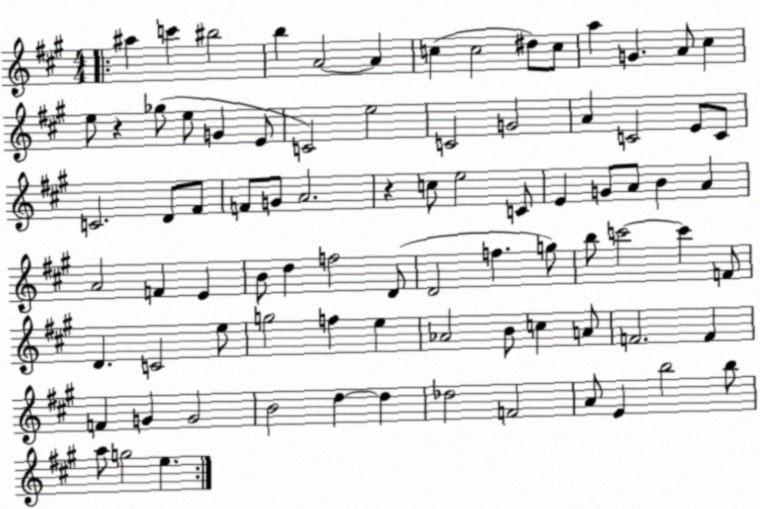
X:1
T:
M:4/4
L:1/8
K:A
|: ^a2 =c'2 ^b4 | b2 A4- A2 | (=c2 =c4 ^d) =c | a2 =G3 A c2 |
e z2 (_g e =G2 E | =C4) e4 | =C4 =G4 | A2 =C4 E =C |
=C6 D F | =F =G A6 | z2 =c e4 =C | E2 =G A B2 A2 |
A4 =F2 E2 | B d2 =f4 (D | D4 =f3 =g) | b =c'4- =c'2 =F |
D3 =C4 e | =g4 =f2 e2 | _A4 B =c2 =A | =F6 =F2 |
=F2 =G2 =G4 | B4 d2- d2 | _d4 =F4 | A E2 b4 b |
a =g4 e3 :|